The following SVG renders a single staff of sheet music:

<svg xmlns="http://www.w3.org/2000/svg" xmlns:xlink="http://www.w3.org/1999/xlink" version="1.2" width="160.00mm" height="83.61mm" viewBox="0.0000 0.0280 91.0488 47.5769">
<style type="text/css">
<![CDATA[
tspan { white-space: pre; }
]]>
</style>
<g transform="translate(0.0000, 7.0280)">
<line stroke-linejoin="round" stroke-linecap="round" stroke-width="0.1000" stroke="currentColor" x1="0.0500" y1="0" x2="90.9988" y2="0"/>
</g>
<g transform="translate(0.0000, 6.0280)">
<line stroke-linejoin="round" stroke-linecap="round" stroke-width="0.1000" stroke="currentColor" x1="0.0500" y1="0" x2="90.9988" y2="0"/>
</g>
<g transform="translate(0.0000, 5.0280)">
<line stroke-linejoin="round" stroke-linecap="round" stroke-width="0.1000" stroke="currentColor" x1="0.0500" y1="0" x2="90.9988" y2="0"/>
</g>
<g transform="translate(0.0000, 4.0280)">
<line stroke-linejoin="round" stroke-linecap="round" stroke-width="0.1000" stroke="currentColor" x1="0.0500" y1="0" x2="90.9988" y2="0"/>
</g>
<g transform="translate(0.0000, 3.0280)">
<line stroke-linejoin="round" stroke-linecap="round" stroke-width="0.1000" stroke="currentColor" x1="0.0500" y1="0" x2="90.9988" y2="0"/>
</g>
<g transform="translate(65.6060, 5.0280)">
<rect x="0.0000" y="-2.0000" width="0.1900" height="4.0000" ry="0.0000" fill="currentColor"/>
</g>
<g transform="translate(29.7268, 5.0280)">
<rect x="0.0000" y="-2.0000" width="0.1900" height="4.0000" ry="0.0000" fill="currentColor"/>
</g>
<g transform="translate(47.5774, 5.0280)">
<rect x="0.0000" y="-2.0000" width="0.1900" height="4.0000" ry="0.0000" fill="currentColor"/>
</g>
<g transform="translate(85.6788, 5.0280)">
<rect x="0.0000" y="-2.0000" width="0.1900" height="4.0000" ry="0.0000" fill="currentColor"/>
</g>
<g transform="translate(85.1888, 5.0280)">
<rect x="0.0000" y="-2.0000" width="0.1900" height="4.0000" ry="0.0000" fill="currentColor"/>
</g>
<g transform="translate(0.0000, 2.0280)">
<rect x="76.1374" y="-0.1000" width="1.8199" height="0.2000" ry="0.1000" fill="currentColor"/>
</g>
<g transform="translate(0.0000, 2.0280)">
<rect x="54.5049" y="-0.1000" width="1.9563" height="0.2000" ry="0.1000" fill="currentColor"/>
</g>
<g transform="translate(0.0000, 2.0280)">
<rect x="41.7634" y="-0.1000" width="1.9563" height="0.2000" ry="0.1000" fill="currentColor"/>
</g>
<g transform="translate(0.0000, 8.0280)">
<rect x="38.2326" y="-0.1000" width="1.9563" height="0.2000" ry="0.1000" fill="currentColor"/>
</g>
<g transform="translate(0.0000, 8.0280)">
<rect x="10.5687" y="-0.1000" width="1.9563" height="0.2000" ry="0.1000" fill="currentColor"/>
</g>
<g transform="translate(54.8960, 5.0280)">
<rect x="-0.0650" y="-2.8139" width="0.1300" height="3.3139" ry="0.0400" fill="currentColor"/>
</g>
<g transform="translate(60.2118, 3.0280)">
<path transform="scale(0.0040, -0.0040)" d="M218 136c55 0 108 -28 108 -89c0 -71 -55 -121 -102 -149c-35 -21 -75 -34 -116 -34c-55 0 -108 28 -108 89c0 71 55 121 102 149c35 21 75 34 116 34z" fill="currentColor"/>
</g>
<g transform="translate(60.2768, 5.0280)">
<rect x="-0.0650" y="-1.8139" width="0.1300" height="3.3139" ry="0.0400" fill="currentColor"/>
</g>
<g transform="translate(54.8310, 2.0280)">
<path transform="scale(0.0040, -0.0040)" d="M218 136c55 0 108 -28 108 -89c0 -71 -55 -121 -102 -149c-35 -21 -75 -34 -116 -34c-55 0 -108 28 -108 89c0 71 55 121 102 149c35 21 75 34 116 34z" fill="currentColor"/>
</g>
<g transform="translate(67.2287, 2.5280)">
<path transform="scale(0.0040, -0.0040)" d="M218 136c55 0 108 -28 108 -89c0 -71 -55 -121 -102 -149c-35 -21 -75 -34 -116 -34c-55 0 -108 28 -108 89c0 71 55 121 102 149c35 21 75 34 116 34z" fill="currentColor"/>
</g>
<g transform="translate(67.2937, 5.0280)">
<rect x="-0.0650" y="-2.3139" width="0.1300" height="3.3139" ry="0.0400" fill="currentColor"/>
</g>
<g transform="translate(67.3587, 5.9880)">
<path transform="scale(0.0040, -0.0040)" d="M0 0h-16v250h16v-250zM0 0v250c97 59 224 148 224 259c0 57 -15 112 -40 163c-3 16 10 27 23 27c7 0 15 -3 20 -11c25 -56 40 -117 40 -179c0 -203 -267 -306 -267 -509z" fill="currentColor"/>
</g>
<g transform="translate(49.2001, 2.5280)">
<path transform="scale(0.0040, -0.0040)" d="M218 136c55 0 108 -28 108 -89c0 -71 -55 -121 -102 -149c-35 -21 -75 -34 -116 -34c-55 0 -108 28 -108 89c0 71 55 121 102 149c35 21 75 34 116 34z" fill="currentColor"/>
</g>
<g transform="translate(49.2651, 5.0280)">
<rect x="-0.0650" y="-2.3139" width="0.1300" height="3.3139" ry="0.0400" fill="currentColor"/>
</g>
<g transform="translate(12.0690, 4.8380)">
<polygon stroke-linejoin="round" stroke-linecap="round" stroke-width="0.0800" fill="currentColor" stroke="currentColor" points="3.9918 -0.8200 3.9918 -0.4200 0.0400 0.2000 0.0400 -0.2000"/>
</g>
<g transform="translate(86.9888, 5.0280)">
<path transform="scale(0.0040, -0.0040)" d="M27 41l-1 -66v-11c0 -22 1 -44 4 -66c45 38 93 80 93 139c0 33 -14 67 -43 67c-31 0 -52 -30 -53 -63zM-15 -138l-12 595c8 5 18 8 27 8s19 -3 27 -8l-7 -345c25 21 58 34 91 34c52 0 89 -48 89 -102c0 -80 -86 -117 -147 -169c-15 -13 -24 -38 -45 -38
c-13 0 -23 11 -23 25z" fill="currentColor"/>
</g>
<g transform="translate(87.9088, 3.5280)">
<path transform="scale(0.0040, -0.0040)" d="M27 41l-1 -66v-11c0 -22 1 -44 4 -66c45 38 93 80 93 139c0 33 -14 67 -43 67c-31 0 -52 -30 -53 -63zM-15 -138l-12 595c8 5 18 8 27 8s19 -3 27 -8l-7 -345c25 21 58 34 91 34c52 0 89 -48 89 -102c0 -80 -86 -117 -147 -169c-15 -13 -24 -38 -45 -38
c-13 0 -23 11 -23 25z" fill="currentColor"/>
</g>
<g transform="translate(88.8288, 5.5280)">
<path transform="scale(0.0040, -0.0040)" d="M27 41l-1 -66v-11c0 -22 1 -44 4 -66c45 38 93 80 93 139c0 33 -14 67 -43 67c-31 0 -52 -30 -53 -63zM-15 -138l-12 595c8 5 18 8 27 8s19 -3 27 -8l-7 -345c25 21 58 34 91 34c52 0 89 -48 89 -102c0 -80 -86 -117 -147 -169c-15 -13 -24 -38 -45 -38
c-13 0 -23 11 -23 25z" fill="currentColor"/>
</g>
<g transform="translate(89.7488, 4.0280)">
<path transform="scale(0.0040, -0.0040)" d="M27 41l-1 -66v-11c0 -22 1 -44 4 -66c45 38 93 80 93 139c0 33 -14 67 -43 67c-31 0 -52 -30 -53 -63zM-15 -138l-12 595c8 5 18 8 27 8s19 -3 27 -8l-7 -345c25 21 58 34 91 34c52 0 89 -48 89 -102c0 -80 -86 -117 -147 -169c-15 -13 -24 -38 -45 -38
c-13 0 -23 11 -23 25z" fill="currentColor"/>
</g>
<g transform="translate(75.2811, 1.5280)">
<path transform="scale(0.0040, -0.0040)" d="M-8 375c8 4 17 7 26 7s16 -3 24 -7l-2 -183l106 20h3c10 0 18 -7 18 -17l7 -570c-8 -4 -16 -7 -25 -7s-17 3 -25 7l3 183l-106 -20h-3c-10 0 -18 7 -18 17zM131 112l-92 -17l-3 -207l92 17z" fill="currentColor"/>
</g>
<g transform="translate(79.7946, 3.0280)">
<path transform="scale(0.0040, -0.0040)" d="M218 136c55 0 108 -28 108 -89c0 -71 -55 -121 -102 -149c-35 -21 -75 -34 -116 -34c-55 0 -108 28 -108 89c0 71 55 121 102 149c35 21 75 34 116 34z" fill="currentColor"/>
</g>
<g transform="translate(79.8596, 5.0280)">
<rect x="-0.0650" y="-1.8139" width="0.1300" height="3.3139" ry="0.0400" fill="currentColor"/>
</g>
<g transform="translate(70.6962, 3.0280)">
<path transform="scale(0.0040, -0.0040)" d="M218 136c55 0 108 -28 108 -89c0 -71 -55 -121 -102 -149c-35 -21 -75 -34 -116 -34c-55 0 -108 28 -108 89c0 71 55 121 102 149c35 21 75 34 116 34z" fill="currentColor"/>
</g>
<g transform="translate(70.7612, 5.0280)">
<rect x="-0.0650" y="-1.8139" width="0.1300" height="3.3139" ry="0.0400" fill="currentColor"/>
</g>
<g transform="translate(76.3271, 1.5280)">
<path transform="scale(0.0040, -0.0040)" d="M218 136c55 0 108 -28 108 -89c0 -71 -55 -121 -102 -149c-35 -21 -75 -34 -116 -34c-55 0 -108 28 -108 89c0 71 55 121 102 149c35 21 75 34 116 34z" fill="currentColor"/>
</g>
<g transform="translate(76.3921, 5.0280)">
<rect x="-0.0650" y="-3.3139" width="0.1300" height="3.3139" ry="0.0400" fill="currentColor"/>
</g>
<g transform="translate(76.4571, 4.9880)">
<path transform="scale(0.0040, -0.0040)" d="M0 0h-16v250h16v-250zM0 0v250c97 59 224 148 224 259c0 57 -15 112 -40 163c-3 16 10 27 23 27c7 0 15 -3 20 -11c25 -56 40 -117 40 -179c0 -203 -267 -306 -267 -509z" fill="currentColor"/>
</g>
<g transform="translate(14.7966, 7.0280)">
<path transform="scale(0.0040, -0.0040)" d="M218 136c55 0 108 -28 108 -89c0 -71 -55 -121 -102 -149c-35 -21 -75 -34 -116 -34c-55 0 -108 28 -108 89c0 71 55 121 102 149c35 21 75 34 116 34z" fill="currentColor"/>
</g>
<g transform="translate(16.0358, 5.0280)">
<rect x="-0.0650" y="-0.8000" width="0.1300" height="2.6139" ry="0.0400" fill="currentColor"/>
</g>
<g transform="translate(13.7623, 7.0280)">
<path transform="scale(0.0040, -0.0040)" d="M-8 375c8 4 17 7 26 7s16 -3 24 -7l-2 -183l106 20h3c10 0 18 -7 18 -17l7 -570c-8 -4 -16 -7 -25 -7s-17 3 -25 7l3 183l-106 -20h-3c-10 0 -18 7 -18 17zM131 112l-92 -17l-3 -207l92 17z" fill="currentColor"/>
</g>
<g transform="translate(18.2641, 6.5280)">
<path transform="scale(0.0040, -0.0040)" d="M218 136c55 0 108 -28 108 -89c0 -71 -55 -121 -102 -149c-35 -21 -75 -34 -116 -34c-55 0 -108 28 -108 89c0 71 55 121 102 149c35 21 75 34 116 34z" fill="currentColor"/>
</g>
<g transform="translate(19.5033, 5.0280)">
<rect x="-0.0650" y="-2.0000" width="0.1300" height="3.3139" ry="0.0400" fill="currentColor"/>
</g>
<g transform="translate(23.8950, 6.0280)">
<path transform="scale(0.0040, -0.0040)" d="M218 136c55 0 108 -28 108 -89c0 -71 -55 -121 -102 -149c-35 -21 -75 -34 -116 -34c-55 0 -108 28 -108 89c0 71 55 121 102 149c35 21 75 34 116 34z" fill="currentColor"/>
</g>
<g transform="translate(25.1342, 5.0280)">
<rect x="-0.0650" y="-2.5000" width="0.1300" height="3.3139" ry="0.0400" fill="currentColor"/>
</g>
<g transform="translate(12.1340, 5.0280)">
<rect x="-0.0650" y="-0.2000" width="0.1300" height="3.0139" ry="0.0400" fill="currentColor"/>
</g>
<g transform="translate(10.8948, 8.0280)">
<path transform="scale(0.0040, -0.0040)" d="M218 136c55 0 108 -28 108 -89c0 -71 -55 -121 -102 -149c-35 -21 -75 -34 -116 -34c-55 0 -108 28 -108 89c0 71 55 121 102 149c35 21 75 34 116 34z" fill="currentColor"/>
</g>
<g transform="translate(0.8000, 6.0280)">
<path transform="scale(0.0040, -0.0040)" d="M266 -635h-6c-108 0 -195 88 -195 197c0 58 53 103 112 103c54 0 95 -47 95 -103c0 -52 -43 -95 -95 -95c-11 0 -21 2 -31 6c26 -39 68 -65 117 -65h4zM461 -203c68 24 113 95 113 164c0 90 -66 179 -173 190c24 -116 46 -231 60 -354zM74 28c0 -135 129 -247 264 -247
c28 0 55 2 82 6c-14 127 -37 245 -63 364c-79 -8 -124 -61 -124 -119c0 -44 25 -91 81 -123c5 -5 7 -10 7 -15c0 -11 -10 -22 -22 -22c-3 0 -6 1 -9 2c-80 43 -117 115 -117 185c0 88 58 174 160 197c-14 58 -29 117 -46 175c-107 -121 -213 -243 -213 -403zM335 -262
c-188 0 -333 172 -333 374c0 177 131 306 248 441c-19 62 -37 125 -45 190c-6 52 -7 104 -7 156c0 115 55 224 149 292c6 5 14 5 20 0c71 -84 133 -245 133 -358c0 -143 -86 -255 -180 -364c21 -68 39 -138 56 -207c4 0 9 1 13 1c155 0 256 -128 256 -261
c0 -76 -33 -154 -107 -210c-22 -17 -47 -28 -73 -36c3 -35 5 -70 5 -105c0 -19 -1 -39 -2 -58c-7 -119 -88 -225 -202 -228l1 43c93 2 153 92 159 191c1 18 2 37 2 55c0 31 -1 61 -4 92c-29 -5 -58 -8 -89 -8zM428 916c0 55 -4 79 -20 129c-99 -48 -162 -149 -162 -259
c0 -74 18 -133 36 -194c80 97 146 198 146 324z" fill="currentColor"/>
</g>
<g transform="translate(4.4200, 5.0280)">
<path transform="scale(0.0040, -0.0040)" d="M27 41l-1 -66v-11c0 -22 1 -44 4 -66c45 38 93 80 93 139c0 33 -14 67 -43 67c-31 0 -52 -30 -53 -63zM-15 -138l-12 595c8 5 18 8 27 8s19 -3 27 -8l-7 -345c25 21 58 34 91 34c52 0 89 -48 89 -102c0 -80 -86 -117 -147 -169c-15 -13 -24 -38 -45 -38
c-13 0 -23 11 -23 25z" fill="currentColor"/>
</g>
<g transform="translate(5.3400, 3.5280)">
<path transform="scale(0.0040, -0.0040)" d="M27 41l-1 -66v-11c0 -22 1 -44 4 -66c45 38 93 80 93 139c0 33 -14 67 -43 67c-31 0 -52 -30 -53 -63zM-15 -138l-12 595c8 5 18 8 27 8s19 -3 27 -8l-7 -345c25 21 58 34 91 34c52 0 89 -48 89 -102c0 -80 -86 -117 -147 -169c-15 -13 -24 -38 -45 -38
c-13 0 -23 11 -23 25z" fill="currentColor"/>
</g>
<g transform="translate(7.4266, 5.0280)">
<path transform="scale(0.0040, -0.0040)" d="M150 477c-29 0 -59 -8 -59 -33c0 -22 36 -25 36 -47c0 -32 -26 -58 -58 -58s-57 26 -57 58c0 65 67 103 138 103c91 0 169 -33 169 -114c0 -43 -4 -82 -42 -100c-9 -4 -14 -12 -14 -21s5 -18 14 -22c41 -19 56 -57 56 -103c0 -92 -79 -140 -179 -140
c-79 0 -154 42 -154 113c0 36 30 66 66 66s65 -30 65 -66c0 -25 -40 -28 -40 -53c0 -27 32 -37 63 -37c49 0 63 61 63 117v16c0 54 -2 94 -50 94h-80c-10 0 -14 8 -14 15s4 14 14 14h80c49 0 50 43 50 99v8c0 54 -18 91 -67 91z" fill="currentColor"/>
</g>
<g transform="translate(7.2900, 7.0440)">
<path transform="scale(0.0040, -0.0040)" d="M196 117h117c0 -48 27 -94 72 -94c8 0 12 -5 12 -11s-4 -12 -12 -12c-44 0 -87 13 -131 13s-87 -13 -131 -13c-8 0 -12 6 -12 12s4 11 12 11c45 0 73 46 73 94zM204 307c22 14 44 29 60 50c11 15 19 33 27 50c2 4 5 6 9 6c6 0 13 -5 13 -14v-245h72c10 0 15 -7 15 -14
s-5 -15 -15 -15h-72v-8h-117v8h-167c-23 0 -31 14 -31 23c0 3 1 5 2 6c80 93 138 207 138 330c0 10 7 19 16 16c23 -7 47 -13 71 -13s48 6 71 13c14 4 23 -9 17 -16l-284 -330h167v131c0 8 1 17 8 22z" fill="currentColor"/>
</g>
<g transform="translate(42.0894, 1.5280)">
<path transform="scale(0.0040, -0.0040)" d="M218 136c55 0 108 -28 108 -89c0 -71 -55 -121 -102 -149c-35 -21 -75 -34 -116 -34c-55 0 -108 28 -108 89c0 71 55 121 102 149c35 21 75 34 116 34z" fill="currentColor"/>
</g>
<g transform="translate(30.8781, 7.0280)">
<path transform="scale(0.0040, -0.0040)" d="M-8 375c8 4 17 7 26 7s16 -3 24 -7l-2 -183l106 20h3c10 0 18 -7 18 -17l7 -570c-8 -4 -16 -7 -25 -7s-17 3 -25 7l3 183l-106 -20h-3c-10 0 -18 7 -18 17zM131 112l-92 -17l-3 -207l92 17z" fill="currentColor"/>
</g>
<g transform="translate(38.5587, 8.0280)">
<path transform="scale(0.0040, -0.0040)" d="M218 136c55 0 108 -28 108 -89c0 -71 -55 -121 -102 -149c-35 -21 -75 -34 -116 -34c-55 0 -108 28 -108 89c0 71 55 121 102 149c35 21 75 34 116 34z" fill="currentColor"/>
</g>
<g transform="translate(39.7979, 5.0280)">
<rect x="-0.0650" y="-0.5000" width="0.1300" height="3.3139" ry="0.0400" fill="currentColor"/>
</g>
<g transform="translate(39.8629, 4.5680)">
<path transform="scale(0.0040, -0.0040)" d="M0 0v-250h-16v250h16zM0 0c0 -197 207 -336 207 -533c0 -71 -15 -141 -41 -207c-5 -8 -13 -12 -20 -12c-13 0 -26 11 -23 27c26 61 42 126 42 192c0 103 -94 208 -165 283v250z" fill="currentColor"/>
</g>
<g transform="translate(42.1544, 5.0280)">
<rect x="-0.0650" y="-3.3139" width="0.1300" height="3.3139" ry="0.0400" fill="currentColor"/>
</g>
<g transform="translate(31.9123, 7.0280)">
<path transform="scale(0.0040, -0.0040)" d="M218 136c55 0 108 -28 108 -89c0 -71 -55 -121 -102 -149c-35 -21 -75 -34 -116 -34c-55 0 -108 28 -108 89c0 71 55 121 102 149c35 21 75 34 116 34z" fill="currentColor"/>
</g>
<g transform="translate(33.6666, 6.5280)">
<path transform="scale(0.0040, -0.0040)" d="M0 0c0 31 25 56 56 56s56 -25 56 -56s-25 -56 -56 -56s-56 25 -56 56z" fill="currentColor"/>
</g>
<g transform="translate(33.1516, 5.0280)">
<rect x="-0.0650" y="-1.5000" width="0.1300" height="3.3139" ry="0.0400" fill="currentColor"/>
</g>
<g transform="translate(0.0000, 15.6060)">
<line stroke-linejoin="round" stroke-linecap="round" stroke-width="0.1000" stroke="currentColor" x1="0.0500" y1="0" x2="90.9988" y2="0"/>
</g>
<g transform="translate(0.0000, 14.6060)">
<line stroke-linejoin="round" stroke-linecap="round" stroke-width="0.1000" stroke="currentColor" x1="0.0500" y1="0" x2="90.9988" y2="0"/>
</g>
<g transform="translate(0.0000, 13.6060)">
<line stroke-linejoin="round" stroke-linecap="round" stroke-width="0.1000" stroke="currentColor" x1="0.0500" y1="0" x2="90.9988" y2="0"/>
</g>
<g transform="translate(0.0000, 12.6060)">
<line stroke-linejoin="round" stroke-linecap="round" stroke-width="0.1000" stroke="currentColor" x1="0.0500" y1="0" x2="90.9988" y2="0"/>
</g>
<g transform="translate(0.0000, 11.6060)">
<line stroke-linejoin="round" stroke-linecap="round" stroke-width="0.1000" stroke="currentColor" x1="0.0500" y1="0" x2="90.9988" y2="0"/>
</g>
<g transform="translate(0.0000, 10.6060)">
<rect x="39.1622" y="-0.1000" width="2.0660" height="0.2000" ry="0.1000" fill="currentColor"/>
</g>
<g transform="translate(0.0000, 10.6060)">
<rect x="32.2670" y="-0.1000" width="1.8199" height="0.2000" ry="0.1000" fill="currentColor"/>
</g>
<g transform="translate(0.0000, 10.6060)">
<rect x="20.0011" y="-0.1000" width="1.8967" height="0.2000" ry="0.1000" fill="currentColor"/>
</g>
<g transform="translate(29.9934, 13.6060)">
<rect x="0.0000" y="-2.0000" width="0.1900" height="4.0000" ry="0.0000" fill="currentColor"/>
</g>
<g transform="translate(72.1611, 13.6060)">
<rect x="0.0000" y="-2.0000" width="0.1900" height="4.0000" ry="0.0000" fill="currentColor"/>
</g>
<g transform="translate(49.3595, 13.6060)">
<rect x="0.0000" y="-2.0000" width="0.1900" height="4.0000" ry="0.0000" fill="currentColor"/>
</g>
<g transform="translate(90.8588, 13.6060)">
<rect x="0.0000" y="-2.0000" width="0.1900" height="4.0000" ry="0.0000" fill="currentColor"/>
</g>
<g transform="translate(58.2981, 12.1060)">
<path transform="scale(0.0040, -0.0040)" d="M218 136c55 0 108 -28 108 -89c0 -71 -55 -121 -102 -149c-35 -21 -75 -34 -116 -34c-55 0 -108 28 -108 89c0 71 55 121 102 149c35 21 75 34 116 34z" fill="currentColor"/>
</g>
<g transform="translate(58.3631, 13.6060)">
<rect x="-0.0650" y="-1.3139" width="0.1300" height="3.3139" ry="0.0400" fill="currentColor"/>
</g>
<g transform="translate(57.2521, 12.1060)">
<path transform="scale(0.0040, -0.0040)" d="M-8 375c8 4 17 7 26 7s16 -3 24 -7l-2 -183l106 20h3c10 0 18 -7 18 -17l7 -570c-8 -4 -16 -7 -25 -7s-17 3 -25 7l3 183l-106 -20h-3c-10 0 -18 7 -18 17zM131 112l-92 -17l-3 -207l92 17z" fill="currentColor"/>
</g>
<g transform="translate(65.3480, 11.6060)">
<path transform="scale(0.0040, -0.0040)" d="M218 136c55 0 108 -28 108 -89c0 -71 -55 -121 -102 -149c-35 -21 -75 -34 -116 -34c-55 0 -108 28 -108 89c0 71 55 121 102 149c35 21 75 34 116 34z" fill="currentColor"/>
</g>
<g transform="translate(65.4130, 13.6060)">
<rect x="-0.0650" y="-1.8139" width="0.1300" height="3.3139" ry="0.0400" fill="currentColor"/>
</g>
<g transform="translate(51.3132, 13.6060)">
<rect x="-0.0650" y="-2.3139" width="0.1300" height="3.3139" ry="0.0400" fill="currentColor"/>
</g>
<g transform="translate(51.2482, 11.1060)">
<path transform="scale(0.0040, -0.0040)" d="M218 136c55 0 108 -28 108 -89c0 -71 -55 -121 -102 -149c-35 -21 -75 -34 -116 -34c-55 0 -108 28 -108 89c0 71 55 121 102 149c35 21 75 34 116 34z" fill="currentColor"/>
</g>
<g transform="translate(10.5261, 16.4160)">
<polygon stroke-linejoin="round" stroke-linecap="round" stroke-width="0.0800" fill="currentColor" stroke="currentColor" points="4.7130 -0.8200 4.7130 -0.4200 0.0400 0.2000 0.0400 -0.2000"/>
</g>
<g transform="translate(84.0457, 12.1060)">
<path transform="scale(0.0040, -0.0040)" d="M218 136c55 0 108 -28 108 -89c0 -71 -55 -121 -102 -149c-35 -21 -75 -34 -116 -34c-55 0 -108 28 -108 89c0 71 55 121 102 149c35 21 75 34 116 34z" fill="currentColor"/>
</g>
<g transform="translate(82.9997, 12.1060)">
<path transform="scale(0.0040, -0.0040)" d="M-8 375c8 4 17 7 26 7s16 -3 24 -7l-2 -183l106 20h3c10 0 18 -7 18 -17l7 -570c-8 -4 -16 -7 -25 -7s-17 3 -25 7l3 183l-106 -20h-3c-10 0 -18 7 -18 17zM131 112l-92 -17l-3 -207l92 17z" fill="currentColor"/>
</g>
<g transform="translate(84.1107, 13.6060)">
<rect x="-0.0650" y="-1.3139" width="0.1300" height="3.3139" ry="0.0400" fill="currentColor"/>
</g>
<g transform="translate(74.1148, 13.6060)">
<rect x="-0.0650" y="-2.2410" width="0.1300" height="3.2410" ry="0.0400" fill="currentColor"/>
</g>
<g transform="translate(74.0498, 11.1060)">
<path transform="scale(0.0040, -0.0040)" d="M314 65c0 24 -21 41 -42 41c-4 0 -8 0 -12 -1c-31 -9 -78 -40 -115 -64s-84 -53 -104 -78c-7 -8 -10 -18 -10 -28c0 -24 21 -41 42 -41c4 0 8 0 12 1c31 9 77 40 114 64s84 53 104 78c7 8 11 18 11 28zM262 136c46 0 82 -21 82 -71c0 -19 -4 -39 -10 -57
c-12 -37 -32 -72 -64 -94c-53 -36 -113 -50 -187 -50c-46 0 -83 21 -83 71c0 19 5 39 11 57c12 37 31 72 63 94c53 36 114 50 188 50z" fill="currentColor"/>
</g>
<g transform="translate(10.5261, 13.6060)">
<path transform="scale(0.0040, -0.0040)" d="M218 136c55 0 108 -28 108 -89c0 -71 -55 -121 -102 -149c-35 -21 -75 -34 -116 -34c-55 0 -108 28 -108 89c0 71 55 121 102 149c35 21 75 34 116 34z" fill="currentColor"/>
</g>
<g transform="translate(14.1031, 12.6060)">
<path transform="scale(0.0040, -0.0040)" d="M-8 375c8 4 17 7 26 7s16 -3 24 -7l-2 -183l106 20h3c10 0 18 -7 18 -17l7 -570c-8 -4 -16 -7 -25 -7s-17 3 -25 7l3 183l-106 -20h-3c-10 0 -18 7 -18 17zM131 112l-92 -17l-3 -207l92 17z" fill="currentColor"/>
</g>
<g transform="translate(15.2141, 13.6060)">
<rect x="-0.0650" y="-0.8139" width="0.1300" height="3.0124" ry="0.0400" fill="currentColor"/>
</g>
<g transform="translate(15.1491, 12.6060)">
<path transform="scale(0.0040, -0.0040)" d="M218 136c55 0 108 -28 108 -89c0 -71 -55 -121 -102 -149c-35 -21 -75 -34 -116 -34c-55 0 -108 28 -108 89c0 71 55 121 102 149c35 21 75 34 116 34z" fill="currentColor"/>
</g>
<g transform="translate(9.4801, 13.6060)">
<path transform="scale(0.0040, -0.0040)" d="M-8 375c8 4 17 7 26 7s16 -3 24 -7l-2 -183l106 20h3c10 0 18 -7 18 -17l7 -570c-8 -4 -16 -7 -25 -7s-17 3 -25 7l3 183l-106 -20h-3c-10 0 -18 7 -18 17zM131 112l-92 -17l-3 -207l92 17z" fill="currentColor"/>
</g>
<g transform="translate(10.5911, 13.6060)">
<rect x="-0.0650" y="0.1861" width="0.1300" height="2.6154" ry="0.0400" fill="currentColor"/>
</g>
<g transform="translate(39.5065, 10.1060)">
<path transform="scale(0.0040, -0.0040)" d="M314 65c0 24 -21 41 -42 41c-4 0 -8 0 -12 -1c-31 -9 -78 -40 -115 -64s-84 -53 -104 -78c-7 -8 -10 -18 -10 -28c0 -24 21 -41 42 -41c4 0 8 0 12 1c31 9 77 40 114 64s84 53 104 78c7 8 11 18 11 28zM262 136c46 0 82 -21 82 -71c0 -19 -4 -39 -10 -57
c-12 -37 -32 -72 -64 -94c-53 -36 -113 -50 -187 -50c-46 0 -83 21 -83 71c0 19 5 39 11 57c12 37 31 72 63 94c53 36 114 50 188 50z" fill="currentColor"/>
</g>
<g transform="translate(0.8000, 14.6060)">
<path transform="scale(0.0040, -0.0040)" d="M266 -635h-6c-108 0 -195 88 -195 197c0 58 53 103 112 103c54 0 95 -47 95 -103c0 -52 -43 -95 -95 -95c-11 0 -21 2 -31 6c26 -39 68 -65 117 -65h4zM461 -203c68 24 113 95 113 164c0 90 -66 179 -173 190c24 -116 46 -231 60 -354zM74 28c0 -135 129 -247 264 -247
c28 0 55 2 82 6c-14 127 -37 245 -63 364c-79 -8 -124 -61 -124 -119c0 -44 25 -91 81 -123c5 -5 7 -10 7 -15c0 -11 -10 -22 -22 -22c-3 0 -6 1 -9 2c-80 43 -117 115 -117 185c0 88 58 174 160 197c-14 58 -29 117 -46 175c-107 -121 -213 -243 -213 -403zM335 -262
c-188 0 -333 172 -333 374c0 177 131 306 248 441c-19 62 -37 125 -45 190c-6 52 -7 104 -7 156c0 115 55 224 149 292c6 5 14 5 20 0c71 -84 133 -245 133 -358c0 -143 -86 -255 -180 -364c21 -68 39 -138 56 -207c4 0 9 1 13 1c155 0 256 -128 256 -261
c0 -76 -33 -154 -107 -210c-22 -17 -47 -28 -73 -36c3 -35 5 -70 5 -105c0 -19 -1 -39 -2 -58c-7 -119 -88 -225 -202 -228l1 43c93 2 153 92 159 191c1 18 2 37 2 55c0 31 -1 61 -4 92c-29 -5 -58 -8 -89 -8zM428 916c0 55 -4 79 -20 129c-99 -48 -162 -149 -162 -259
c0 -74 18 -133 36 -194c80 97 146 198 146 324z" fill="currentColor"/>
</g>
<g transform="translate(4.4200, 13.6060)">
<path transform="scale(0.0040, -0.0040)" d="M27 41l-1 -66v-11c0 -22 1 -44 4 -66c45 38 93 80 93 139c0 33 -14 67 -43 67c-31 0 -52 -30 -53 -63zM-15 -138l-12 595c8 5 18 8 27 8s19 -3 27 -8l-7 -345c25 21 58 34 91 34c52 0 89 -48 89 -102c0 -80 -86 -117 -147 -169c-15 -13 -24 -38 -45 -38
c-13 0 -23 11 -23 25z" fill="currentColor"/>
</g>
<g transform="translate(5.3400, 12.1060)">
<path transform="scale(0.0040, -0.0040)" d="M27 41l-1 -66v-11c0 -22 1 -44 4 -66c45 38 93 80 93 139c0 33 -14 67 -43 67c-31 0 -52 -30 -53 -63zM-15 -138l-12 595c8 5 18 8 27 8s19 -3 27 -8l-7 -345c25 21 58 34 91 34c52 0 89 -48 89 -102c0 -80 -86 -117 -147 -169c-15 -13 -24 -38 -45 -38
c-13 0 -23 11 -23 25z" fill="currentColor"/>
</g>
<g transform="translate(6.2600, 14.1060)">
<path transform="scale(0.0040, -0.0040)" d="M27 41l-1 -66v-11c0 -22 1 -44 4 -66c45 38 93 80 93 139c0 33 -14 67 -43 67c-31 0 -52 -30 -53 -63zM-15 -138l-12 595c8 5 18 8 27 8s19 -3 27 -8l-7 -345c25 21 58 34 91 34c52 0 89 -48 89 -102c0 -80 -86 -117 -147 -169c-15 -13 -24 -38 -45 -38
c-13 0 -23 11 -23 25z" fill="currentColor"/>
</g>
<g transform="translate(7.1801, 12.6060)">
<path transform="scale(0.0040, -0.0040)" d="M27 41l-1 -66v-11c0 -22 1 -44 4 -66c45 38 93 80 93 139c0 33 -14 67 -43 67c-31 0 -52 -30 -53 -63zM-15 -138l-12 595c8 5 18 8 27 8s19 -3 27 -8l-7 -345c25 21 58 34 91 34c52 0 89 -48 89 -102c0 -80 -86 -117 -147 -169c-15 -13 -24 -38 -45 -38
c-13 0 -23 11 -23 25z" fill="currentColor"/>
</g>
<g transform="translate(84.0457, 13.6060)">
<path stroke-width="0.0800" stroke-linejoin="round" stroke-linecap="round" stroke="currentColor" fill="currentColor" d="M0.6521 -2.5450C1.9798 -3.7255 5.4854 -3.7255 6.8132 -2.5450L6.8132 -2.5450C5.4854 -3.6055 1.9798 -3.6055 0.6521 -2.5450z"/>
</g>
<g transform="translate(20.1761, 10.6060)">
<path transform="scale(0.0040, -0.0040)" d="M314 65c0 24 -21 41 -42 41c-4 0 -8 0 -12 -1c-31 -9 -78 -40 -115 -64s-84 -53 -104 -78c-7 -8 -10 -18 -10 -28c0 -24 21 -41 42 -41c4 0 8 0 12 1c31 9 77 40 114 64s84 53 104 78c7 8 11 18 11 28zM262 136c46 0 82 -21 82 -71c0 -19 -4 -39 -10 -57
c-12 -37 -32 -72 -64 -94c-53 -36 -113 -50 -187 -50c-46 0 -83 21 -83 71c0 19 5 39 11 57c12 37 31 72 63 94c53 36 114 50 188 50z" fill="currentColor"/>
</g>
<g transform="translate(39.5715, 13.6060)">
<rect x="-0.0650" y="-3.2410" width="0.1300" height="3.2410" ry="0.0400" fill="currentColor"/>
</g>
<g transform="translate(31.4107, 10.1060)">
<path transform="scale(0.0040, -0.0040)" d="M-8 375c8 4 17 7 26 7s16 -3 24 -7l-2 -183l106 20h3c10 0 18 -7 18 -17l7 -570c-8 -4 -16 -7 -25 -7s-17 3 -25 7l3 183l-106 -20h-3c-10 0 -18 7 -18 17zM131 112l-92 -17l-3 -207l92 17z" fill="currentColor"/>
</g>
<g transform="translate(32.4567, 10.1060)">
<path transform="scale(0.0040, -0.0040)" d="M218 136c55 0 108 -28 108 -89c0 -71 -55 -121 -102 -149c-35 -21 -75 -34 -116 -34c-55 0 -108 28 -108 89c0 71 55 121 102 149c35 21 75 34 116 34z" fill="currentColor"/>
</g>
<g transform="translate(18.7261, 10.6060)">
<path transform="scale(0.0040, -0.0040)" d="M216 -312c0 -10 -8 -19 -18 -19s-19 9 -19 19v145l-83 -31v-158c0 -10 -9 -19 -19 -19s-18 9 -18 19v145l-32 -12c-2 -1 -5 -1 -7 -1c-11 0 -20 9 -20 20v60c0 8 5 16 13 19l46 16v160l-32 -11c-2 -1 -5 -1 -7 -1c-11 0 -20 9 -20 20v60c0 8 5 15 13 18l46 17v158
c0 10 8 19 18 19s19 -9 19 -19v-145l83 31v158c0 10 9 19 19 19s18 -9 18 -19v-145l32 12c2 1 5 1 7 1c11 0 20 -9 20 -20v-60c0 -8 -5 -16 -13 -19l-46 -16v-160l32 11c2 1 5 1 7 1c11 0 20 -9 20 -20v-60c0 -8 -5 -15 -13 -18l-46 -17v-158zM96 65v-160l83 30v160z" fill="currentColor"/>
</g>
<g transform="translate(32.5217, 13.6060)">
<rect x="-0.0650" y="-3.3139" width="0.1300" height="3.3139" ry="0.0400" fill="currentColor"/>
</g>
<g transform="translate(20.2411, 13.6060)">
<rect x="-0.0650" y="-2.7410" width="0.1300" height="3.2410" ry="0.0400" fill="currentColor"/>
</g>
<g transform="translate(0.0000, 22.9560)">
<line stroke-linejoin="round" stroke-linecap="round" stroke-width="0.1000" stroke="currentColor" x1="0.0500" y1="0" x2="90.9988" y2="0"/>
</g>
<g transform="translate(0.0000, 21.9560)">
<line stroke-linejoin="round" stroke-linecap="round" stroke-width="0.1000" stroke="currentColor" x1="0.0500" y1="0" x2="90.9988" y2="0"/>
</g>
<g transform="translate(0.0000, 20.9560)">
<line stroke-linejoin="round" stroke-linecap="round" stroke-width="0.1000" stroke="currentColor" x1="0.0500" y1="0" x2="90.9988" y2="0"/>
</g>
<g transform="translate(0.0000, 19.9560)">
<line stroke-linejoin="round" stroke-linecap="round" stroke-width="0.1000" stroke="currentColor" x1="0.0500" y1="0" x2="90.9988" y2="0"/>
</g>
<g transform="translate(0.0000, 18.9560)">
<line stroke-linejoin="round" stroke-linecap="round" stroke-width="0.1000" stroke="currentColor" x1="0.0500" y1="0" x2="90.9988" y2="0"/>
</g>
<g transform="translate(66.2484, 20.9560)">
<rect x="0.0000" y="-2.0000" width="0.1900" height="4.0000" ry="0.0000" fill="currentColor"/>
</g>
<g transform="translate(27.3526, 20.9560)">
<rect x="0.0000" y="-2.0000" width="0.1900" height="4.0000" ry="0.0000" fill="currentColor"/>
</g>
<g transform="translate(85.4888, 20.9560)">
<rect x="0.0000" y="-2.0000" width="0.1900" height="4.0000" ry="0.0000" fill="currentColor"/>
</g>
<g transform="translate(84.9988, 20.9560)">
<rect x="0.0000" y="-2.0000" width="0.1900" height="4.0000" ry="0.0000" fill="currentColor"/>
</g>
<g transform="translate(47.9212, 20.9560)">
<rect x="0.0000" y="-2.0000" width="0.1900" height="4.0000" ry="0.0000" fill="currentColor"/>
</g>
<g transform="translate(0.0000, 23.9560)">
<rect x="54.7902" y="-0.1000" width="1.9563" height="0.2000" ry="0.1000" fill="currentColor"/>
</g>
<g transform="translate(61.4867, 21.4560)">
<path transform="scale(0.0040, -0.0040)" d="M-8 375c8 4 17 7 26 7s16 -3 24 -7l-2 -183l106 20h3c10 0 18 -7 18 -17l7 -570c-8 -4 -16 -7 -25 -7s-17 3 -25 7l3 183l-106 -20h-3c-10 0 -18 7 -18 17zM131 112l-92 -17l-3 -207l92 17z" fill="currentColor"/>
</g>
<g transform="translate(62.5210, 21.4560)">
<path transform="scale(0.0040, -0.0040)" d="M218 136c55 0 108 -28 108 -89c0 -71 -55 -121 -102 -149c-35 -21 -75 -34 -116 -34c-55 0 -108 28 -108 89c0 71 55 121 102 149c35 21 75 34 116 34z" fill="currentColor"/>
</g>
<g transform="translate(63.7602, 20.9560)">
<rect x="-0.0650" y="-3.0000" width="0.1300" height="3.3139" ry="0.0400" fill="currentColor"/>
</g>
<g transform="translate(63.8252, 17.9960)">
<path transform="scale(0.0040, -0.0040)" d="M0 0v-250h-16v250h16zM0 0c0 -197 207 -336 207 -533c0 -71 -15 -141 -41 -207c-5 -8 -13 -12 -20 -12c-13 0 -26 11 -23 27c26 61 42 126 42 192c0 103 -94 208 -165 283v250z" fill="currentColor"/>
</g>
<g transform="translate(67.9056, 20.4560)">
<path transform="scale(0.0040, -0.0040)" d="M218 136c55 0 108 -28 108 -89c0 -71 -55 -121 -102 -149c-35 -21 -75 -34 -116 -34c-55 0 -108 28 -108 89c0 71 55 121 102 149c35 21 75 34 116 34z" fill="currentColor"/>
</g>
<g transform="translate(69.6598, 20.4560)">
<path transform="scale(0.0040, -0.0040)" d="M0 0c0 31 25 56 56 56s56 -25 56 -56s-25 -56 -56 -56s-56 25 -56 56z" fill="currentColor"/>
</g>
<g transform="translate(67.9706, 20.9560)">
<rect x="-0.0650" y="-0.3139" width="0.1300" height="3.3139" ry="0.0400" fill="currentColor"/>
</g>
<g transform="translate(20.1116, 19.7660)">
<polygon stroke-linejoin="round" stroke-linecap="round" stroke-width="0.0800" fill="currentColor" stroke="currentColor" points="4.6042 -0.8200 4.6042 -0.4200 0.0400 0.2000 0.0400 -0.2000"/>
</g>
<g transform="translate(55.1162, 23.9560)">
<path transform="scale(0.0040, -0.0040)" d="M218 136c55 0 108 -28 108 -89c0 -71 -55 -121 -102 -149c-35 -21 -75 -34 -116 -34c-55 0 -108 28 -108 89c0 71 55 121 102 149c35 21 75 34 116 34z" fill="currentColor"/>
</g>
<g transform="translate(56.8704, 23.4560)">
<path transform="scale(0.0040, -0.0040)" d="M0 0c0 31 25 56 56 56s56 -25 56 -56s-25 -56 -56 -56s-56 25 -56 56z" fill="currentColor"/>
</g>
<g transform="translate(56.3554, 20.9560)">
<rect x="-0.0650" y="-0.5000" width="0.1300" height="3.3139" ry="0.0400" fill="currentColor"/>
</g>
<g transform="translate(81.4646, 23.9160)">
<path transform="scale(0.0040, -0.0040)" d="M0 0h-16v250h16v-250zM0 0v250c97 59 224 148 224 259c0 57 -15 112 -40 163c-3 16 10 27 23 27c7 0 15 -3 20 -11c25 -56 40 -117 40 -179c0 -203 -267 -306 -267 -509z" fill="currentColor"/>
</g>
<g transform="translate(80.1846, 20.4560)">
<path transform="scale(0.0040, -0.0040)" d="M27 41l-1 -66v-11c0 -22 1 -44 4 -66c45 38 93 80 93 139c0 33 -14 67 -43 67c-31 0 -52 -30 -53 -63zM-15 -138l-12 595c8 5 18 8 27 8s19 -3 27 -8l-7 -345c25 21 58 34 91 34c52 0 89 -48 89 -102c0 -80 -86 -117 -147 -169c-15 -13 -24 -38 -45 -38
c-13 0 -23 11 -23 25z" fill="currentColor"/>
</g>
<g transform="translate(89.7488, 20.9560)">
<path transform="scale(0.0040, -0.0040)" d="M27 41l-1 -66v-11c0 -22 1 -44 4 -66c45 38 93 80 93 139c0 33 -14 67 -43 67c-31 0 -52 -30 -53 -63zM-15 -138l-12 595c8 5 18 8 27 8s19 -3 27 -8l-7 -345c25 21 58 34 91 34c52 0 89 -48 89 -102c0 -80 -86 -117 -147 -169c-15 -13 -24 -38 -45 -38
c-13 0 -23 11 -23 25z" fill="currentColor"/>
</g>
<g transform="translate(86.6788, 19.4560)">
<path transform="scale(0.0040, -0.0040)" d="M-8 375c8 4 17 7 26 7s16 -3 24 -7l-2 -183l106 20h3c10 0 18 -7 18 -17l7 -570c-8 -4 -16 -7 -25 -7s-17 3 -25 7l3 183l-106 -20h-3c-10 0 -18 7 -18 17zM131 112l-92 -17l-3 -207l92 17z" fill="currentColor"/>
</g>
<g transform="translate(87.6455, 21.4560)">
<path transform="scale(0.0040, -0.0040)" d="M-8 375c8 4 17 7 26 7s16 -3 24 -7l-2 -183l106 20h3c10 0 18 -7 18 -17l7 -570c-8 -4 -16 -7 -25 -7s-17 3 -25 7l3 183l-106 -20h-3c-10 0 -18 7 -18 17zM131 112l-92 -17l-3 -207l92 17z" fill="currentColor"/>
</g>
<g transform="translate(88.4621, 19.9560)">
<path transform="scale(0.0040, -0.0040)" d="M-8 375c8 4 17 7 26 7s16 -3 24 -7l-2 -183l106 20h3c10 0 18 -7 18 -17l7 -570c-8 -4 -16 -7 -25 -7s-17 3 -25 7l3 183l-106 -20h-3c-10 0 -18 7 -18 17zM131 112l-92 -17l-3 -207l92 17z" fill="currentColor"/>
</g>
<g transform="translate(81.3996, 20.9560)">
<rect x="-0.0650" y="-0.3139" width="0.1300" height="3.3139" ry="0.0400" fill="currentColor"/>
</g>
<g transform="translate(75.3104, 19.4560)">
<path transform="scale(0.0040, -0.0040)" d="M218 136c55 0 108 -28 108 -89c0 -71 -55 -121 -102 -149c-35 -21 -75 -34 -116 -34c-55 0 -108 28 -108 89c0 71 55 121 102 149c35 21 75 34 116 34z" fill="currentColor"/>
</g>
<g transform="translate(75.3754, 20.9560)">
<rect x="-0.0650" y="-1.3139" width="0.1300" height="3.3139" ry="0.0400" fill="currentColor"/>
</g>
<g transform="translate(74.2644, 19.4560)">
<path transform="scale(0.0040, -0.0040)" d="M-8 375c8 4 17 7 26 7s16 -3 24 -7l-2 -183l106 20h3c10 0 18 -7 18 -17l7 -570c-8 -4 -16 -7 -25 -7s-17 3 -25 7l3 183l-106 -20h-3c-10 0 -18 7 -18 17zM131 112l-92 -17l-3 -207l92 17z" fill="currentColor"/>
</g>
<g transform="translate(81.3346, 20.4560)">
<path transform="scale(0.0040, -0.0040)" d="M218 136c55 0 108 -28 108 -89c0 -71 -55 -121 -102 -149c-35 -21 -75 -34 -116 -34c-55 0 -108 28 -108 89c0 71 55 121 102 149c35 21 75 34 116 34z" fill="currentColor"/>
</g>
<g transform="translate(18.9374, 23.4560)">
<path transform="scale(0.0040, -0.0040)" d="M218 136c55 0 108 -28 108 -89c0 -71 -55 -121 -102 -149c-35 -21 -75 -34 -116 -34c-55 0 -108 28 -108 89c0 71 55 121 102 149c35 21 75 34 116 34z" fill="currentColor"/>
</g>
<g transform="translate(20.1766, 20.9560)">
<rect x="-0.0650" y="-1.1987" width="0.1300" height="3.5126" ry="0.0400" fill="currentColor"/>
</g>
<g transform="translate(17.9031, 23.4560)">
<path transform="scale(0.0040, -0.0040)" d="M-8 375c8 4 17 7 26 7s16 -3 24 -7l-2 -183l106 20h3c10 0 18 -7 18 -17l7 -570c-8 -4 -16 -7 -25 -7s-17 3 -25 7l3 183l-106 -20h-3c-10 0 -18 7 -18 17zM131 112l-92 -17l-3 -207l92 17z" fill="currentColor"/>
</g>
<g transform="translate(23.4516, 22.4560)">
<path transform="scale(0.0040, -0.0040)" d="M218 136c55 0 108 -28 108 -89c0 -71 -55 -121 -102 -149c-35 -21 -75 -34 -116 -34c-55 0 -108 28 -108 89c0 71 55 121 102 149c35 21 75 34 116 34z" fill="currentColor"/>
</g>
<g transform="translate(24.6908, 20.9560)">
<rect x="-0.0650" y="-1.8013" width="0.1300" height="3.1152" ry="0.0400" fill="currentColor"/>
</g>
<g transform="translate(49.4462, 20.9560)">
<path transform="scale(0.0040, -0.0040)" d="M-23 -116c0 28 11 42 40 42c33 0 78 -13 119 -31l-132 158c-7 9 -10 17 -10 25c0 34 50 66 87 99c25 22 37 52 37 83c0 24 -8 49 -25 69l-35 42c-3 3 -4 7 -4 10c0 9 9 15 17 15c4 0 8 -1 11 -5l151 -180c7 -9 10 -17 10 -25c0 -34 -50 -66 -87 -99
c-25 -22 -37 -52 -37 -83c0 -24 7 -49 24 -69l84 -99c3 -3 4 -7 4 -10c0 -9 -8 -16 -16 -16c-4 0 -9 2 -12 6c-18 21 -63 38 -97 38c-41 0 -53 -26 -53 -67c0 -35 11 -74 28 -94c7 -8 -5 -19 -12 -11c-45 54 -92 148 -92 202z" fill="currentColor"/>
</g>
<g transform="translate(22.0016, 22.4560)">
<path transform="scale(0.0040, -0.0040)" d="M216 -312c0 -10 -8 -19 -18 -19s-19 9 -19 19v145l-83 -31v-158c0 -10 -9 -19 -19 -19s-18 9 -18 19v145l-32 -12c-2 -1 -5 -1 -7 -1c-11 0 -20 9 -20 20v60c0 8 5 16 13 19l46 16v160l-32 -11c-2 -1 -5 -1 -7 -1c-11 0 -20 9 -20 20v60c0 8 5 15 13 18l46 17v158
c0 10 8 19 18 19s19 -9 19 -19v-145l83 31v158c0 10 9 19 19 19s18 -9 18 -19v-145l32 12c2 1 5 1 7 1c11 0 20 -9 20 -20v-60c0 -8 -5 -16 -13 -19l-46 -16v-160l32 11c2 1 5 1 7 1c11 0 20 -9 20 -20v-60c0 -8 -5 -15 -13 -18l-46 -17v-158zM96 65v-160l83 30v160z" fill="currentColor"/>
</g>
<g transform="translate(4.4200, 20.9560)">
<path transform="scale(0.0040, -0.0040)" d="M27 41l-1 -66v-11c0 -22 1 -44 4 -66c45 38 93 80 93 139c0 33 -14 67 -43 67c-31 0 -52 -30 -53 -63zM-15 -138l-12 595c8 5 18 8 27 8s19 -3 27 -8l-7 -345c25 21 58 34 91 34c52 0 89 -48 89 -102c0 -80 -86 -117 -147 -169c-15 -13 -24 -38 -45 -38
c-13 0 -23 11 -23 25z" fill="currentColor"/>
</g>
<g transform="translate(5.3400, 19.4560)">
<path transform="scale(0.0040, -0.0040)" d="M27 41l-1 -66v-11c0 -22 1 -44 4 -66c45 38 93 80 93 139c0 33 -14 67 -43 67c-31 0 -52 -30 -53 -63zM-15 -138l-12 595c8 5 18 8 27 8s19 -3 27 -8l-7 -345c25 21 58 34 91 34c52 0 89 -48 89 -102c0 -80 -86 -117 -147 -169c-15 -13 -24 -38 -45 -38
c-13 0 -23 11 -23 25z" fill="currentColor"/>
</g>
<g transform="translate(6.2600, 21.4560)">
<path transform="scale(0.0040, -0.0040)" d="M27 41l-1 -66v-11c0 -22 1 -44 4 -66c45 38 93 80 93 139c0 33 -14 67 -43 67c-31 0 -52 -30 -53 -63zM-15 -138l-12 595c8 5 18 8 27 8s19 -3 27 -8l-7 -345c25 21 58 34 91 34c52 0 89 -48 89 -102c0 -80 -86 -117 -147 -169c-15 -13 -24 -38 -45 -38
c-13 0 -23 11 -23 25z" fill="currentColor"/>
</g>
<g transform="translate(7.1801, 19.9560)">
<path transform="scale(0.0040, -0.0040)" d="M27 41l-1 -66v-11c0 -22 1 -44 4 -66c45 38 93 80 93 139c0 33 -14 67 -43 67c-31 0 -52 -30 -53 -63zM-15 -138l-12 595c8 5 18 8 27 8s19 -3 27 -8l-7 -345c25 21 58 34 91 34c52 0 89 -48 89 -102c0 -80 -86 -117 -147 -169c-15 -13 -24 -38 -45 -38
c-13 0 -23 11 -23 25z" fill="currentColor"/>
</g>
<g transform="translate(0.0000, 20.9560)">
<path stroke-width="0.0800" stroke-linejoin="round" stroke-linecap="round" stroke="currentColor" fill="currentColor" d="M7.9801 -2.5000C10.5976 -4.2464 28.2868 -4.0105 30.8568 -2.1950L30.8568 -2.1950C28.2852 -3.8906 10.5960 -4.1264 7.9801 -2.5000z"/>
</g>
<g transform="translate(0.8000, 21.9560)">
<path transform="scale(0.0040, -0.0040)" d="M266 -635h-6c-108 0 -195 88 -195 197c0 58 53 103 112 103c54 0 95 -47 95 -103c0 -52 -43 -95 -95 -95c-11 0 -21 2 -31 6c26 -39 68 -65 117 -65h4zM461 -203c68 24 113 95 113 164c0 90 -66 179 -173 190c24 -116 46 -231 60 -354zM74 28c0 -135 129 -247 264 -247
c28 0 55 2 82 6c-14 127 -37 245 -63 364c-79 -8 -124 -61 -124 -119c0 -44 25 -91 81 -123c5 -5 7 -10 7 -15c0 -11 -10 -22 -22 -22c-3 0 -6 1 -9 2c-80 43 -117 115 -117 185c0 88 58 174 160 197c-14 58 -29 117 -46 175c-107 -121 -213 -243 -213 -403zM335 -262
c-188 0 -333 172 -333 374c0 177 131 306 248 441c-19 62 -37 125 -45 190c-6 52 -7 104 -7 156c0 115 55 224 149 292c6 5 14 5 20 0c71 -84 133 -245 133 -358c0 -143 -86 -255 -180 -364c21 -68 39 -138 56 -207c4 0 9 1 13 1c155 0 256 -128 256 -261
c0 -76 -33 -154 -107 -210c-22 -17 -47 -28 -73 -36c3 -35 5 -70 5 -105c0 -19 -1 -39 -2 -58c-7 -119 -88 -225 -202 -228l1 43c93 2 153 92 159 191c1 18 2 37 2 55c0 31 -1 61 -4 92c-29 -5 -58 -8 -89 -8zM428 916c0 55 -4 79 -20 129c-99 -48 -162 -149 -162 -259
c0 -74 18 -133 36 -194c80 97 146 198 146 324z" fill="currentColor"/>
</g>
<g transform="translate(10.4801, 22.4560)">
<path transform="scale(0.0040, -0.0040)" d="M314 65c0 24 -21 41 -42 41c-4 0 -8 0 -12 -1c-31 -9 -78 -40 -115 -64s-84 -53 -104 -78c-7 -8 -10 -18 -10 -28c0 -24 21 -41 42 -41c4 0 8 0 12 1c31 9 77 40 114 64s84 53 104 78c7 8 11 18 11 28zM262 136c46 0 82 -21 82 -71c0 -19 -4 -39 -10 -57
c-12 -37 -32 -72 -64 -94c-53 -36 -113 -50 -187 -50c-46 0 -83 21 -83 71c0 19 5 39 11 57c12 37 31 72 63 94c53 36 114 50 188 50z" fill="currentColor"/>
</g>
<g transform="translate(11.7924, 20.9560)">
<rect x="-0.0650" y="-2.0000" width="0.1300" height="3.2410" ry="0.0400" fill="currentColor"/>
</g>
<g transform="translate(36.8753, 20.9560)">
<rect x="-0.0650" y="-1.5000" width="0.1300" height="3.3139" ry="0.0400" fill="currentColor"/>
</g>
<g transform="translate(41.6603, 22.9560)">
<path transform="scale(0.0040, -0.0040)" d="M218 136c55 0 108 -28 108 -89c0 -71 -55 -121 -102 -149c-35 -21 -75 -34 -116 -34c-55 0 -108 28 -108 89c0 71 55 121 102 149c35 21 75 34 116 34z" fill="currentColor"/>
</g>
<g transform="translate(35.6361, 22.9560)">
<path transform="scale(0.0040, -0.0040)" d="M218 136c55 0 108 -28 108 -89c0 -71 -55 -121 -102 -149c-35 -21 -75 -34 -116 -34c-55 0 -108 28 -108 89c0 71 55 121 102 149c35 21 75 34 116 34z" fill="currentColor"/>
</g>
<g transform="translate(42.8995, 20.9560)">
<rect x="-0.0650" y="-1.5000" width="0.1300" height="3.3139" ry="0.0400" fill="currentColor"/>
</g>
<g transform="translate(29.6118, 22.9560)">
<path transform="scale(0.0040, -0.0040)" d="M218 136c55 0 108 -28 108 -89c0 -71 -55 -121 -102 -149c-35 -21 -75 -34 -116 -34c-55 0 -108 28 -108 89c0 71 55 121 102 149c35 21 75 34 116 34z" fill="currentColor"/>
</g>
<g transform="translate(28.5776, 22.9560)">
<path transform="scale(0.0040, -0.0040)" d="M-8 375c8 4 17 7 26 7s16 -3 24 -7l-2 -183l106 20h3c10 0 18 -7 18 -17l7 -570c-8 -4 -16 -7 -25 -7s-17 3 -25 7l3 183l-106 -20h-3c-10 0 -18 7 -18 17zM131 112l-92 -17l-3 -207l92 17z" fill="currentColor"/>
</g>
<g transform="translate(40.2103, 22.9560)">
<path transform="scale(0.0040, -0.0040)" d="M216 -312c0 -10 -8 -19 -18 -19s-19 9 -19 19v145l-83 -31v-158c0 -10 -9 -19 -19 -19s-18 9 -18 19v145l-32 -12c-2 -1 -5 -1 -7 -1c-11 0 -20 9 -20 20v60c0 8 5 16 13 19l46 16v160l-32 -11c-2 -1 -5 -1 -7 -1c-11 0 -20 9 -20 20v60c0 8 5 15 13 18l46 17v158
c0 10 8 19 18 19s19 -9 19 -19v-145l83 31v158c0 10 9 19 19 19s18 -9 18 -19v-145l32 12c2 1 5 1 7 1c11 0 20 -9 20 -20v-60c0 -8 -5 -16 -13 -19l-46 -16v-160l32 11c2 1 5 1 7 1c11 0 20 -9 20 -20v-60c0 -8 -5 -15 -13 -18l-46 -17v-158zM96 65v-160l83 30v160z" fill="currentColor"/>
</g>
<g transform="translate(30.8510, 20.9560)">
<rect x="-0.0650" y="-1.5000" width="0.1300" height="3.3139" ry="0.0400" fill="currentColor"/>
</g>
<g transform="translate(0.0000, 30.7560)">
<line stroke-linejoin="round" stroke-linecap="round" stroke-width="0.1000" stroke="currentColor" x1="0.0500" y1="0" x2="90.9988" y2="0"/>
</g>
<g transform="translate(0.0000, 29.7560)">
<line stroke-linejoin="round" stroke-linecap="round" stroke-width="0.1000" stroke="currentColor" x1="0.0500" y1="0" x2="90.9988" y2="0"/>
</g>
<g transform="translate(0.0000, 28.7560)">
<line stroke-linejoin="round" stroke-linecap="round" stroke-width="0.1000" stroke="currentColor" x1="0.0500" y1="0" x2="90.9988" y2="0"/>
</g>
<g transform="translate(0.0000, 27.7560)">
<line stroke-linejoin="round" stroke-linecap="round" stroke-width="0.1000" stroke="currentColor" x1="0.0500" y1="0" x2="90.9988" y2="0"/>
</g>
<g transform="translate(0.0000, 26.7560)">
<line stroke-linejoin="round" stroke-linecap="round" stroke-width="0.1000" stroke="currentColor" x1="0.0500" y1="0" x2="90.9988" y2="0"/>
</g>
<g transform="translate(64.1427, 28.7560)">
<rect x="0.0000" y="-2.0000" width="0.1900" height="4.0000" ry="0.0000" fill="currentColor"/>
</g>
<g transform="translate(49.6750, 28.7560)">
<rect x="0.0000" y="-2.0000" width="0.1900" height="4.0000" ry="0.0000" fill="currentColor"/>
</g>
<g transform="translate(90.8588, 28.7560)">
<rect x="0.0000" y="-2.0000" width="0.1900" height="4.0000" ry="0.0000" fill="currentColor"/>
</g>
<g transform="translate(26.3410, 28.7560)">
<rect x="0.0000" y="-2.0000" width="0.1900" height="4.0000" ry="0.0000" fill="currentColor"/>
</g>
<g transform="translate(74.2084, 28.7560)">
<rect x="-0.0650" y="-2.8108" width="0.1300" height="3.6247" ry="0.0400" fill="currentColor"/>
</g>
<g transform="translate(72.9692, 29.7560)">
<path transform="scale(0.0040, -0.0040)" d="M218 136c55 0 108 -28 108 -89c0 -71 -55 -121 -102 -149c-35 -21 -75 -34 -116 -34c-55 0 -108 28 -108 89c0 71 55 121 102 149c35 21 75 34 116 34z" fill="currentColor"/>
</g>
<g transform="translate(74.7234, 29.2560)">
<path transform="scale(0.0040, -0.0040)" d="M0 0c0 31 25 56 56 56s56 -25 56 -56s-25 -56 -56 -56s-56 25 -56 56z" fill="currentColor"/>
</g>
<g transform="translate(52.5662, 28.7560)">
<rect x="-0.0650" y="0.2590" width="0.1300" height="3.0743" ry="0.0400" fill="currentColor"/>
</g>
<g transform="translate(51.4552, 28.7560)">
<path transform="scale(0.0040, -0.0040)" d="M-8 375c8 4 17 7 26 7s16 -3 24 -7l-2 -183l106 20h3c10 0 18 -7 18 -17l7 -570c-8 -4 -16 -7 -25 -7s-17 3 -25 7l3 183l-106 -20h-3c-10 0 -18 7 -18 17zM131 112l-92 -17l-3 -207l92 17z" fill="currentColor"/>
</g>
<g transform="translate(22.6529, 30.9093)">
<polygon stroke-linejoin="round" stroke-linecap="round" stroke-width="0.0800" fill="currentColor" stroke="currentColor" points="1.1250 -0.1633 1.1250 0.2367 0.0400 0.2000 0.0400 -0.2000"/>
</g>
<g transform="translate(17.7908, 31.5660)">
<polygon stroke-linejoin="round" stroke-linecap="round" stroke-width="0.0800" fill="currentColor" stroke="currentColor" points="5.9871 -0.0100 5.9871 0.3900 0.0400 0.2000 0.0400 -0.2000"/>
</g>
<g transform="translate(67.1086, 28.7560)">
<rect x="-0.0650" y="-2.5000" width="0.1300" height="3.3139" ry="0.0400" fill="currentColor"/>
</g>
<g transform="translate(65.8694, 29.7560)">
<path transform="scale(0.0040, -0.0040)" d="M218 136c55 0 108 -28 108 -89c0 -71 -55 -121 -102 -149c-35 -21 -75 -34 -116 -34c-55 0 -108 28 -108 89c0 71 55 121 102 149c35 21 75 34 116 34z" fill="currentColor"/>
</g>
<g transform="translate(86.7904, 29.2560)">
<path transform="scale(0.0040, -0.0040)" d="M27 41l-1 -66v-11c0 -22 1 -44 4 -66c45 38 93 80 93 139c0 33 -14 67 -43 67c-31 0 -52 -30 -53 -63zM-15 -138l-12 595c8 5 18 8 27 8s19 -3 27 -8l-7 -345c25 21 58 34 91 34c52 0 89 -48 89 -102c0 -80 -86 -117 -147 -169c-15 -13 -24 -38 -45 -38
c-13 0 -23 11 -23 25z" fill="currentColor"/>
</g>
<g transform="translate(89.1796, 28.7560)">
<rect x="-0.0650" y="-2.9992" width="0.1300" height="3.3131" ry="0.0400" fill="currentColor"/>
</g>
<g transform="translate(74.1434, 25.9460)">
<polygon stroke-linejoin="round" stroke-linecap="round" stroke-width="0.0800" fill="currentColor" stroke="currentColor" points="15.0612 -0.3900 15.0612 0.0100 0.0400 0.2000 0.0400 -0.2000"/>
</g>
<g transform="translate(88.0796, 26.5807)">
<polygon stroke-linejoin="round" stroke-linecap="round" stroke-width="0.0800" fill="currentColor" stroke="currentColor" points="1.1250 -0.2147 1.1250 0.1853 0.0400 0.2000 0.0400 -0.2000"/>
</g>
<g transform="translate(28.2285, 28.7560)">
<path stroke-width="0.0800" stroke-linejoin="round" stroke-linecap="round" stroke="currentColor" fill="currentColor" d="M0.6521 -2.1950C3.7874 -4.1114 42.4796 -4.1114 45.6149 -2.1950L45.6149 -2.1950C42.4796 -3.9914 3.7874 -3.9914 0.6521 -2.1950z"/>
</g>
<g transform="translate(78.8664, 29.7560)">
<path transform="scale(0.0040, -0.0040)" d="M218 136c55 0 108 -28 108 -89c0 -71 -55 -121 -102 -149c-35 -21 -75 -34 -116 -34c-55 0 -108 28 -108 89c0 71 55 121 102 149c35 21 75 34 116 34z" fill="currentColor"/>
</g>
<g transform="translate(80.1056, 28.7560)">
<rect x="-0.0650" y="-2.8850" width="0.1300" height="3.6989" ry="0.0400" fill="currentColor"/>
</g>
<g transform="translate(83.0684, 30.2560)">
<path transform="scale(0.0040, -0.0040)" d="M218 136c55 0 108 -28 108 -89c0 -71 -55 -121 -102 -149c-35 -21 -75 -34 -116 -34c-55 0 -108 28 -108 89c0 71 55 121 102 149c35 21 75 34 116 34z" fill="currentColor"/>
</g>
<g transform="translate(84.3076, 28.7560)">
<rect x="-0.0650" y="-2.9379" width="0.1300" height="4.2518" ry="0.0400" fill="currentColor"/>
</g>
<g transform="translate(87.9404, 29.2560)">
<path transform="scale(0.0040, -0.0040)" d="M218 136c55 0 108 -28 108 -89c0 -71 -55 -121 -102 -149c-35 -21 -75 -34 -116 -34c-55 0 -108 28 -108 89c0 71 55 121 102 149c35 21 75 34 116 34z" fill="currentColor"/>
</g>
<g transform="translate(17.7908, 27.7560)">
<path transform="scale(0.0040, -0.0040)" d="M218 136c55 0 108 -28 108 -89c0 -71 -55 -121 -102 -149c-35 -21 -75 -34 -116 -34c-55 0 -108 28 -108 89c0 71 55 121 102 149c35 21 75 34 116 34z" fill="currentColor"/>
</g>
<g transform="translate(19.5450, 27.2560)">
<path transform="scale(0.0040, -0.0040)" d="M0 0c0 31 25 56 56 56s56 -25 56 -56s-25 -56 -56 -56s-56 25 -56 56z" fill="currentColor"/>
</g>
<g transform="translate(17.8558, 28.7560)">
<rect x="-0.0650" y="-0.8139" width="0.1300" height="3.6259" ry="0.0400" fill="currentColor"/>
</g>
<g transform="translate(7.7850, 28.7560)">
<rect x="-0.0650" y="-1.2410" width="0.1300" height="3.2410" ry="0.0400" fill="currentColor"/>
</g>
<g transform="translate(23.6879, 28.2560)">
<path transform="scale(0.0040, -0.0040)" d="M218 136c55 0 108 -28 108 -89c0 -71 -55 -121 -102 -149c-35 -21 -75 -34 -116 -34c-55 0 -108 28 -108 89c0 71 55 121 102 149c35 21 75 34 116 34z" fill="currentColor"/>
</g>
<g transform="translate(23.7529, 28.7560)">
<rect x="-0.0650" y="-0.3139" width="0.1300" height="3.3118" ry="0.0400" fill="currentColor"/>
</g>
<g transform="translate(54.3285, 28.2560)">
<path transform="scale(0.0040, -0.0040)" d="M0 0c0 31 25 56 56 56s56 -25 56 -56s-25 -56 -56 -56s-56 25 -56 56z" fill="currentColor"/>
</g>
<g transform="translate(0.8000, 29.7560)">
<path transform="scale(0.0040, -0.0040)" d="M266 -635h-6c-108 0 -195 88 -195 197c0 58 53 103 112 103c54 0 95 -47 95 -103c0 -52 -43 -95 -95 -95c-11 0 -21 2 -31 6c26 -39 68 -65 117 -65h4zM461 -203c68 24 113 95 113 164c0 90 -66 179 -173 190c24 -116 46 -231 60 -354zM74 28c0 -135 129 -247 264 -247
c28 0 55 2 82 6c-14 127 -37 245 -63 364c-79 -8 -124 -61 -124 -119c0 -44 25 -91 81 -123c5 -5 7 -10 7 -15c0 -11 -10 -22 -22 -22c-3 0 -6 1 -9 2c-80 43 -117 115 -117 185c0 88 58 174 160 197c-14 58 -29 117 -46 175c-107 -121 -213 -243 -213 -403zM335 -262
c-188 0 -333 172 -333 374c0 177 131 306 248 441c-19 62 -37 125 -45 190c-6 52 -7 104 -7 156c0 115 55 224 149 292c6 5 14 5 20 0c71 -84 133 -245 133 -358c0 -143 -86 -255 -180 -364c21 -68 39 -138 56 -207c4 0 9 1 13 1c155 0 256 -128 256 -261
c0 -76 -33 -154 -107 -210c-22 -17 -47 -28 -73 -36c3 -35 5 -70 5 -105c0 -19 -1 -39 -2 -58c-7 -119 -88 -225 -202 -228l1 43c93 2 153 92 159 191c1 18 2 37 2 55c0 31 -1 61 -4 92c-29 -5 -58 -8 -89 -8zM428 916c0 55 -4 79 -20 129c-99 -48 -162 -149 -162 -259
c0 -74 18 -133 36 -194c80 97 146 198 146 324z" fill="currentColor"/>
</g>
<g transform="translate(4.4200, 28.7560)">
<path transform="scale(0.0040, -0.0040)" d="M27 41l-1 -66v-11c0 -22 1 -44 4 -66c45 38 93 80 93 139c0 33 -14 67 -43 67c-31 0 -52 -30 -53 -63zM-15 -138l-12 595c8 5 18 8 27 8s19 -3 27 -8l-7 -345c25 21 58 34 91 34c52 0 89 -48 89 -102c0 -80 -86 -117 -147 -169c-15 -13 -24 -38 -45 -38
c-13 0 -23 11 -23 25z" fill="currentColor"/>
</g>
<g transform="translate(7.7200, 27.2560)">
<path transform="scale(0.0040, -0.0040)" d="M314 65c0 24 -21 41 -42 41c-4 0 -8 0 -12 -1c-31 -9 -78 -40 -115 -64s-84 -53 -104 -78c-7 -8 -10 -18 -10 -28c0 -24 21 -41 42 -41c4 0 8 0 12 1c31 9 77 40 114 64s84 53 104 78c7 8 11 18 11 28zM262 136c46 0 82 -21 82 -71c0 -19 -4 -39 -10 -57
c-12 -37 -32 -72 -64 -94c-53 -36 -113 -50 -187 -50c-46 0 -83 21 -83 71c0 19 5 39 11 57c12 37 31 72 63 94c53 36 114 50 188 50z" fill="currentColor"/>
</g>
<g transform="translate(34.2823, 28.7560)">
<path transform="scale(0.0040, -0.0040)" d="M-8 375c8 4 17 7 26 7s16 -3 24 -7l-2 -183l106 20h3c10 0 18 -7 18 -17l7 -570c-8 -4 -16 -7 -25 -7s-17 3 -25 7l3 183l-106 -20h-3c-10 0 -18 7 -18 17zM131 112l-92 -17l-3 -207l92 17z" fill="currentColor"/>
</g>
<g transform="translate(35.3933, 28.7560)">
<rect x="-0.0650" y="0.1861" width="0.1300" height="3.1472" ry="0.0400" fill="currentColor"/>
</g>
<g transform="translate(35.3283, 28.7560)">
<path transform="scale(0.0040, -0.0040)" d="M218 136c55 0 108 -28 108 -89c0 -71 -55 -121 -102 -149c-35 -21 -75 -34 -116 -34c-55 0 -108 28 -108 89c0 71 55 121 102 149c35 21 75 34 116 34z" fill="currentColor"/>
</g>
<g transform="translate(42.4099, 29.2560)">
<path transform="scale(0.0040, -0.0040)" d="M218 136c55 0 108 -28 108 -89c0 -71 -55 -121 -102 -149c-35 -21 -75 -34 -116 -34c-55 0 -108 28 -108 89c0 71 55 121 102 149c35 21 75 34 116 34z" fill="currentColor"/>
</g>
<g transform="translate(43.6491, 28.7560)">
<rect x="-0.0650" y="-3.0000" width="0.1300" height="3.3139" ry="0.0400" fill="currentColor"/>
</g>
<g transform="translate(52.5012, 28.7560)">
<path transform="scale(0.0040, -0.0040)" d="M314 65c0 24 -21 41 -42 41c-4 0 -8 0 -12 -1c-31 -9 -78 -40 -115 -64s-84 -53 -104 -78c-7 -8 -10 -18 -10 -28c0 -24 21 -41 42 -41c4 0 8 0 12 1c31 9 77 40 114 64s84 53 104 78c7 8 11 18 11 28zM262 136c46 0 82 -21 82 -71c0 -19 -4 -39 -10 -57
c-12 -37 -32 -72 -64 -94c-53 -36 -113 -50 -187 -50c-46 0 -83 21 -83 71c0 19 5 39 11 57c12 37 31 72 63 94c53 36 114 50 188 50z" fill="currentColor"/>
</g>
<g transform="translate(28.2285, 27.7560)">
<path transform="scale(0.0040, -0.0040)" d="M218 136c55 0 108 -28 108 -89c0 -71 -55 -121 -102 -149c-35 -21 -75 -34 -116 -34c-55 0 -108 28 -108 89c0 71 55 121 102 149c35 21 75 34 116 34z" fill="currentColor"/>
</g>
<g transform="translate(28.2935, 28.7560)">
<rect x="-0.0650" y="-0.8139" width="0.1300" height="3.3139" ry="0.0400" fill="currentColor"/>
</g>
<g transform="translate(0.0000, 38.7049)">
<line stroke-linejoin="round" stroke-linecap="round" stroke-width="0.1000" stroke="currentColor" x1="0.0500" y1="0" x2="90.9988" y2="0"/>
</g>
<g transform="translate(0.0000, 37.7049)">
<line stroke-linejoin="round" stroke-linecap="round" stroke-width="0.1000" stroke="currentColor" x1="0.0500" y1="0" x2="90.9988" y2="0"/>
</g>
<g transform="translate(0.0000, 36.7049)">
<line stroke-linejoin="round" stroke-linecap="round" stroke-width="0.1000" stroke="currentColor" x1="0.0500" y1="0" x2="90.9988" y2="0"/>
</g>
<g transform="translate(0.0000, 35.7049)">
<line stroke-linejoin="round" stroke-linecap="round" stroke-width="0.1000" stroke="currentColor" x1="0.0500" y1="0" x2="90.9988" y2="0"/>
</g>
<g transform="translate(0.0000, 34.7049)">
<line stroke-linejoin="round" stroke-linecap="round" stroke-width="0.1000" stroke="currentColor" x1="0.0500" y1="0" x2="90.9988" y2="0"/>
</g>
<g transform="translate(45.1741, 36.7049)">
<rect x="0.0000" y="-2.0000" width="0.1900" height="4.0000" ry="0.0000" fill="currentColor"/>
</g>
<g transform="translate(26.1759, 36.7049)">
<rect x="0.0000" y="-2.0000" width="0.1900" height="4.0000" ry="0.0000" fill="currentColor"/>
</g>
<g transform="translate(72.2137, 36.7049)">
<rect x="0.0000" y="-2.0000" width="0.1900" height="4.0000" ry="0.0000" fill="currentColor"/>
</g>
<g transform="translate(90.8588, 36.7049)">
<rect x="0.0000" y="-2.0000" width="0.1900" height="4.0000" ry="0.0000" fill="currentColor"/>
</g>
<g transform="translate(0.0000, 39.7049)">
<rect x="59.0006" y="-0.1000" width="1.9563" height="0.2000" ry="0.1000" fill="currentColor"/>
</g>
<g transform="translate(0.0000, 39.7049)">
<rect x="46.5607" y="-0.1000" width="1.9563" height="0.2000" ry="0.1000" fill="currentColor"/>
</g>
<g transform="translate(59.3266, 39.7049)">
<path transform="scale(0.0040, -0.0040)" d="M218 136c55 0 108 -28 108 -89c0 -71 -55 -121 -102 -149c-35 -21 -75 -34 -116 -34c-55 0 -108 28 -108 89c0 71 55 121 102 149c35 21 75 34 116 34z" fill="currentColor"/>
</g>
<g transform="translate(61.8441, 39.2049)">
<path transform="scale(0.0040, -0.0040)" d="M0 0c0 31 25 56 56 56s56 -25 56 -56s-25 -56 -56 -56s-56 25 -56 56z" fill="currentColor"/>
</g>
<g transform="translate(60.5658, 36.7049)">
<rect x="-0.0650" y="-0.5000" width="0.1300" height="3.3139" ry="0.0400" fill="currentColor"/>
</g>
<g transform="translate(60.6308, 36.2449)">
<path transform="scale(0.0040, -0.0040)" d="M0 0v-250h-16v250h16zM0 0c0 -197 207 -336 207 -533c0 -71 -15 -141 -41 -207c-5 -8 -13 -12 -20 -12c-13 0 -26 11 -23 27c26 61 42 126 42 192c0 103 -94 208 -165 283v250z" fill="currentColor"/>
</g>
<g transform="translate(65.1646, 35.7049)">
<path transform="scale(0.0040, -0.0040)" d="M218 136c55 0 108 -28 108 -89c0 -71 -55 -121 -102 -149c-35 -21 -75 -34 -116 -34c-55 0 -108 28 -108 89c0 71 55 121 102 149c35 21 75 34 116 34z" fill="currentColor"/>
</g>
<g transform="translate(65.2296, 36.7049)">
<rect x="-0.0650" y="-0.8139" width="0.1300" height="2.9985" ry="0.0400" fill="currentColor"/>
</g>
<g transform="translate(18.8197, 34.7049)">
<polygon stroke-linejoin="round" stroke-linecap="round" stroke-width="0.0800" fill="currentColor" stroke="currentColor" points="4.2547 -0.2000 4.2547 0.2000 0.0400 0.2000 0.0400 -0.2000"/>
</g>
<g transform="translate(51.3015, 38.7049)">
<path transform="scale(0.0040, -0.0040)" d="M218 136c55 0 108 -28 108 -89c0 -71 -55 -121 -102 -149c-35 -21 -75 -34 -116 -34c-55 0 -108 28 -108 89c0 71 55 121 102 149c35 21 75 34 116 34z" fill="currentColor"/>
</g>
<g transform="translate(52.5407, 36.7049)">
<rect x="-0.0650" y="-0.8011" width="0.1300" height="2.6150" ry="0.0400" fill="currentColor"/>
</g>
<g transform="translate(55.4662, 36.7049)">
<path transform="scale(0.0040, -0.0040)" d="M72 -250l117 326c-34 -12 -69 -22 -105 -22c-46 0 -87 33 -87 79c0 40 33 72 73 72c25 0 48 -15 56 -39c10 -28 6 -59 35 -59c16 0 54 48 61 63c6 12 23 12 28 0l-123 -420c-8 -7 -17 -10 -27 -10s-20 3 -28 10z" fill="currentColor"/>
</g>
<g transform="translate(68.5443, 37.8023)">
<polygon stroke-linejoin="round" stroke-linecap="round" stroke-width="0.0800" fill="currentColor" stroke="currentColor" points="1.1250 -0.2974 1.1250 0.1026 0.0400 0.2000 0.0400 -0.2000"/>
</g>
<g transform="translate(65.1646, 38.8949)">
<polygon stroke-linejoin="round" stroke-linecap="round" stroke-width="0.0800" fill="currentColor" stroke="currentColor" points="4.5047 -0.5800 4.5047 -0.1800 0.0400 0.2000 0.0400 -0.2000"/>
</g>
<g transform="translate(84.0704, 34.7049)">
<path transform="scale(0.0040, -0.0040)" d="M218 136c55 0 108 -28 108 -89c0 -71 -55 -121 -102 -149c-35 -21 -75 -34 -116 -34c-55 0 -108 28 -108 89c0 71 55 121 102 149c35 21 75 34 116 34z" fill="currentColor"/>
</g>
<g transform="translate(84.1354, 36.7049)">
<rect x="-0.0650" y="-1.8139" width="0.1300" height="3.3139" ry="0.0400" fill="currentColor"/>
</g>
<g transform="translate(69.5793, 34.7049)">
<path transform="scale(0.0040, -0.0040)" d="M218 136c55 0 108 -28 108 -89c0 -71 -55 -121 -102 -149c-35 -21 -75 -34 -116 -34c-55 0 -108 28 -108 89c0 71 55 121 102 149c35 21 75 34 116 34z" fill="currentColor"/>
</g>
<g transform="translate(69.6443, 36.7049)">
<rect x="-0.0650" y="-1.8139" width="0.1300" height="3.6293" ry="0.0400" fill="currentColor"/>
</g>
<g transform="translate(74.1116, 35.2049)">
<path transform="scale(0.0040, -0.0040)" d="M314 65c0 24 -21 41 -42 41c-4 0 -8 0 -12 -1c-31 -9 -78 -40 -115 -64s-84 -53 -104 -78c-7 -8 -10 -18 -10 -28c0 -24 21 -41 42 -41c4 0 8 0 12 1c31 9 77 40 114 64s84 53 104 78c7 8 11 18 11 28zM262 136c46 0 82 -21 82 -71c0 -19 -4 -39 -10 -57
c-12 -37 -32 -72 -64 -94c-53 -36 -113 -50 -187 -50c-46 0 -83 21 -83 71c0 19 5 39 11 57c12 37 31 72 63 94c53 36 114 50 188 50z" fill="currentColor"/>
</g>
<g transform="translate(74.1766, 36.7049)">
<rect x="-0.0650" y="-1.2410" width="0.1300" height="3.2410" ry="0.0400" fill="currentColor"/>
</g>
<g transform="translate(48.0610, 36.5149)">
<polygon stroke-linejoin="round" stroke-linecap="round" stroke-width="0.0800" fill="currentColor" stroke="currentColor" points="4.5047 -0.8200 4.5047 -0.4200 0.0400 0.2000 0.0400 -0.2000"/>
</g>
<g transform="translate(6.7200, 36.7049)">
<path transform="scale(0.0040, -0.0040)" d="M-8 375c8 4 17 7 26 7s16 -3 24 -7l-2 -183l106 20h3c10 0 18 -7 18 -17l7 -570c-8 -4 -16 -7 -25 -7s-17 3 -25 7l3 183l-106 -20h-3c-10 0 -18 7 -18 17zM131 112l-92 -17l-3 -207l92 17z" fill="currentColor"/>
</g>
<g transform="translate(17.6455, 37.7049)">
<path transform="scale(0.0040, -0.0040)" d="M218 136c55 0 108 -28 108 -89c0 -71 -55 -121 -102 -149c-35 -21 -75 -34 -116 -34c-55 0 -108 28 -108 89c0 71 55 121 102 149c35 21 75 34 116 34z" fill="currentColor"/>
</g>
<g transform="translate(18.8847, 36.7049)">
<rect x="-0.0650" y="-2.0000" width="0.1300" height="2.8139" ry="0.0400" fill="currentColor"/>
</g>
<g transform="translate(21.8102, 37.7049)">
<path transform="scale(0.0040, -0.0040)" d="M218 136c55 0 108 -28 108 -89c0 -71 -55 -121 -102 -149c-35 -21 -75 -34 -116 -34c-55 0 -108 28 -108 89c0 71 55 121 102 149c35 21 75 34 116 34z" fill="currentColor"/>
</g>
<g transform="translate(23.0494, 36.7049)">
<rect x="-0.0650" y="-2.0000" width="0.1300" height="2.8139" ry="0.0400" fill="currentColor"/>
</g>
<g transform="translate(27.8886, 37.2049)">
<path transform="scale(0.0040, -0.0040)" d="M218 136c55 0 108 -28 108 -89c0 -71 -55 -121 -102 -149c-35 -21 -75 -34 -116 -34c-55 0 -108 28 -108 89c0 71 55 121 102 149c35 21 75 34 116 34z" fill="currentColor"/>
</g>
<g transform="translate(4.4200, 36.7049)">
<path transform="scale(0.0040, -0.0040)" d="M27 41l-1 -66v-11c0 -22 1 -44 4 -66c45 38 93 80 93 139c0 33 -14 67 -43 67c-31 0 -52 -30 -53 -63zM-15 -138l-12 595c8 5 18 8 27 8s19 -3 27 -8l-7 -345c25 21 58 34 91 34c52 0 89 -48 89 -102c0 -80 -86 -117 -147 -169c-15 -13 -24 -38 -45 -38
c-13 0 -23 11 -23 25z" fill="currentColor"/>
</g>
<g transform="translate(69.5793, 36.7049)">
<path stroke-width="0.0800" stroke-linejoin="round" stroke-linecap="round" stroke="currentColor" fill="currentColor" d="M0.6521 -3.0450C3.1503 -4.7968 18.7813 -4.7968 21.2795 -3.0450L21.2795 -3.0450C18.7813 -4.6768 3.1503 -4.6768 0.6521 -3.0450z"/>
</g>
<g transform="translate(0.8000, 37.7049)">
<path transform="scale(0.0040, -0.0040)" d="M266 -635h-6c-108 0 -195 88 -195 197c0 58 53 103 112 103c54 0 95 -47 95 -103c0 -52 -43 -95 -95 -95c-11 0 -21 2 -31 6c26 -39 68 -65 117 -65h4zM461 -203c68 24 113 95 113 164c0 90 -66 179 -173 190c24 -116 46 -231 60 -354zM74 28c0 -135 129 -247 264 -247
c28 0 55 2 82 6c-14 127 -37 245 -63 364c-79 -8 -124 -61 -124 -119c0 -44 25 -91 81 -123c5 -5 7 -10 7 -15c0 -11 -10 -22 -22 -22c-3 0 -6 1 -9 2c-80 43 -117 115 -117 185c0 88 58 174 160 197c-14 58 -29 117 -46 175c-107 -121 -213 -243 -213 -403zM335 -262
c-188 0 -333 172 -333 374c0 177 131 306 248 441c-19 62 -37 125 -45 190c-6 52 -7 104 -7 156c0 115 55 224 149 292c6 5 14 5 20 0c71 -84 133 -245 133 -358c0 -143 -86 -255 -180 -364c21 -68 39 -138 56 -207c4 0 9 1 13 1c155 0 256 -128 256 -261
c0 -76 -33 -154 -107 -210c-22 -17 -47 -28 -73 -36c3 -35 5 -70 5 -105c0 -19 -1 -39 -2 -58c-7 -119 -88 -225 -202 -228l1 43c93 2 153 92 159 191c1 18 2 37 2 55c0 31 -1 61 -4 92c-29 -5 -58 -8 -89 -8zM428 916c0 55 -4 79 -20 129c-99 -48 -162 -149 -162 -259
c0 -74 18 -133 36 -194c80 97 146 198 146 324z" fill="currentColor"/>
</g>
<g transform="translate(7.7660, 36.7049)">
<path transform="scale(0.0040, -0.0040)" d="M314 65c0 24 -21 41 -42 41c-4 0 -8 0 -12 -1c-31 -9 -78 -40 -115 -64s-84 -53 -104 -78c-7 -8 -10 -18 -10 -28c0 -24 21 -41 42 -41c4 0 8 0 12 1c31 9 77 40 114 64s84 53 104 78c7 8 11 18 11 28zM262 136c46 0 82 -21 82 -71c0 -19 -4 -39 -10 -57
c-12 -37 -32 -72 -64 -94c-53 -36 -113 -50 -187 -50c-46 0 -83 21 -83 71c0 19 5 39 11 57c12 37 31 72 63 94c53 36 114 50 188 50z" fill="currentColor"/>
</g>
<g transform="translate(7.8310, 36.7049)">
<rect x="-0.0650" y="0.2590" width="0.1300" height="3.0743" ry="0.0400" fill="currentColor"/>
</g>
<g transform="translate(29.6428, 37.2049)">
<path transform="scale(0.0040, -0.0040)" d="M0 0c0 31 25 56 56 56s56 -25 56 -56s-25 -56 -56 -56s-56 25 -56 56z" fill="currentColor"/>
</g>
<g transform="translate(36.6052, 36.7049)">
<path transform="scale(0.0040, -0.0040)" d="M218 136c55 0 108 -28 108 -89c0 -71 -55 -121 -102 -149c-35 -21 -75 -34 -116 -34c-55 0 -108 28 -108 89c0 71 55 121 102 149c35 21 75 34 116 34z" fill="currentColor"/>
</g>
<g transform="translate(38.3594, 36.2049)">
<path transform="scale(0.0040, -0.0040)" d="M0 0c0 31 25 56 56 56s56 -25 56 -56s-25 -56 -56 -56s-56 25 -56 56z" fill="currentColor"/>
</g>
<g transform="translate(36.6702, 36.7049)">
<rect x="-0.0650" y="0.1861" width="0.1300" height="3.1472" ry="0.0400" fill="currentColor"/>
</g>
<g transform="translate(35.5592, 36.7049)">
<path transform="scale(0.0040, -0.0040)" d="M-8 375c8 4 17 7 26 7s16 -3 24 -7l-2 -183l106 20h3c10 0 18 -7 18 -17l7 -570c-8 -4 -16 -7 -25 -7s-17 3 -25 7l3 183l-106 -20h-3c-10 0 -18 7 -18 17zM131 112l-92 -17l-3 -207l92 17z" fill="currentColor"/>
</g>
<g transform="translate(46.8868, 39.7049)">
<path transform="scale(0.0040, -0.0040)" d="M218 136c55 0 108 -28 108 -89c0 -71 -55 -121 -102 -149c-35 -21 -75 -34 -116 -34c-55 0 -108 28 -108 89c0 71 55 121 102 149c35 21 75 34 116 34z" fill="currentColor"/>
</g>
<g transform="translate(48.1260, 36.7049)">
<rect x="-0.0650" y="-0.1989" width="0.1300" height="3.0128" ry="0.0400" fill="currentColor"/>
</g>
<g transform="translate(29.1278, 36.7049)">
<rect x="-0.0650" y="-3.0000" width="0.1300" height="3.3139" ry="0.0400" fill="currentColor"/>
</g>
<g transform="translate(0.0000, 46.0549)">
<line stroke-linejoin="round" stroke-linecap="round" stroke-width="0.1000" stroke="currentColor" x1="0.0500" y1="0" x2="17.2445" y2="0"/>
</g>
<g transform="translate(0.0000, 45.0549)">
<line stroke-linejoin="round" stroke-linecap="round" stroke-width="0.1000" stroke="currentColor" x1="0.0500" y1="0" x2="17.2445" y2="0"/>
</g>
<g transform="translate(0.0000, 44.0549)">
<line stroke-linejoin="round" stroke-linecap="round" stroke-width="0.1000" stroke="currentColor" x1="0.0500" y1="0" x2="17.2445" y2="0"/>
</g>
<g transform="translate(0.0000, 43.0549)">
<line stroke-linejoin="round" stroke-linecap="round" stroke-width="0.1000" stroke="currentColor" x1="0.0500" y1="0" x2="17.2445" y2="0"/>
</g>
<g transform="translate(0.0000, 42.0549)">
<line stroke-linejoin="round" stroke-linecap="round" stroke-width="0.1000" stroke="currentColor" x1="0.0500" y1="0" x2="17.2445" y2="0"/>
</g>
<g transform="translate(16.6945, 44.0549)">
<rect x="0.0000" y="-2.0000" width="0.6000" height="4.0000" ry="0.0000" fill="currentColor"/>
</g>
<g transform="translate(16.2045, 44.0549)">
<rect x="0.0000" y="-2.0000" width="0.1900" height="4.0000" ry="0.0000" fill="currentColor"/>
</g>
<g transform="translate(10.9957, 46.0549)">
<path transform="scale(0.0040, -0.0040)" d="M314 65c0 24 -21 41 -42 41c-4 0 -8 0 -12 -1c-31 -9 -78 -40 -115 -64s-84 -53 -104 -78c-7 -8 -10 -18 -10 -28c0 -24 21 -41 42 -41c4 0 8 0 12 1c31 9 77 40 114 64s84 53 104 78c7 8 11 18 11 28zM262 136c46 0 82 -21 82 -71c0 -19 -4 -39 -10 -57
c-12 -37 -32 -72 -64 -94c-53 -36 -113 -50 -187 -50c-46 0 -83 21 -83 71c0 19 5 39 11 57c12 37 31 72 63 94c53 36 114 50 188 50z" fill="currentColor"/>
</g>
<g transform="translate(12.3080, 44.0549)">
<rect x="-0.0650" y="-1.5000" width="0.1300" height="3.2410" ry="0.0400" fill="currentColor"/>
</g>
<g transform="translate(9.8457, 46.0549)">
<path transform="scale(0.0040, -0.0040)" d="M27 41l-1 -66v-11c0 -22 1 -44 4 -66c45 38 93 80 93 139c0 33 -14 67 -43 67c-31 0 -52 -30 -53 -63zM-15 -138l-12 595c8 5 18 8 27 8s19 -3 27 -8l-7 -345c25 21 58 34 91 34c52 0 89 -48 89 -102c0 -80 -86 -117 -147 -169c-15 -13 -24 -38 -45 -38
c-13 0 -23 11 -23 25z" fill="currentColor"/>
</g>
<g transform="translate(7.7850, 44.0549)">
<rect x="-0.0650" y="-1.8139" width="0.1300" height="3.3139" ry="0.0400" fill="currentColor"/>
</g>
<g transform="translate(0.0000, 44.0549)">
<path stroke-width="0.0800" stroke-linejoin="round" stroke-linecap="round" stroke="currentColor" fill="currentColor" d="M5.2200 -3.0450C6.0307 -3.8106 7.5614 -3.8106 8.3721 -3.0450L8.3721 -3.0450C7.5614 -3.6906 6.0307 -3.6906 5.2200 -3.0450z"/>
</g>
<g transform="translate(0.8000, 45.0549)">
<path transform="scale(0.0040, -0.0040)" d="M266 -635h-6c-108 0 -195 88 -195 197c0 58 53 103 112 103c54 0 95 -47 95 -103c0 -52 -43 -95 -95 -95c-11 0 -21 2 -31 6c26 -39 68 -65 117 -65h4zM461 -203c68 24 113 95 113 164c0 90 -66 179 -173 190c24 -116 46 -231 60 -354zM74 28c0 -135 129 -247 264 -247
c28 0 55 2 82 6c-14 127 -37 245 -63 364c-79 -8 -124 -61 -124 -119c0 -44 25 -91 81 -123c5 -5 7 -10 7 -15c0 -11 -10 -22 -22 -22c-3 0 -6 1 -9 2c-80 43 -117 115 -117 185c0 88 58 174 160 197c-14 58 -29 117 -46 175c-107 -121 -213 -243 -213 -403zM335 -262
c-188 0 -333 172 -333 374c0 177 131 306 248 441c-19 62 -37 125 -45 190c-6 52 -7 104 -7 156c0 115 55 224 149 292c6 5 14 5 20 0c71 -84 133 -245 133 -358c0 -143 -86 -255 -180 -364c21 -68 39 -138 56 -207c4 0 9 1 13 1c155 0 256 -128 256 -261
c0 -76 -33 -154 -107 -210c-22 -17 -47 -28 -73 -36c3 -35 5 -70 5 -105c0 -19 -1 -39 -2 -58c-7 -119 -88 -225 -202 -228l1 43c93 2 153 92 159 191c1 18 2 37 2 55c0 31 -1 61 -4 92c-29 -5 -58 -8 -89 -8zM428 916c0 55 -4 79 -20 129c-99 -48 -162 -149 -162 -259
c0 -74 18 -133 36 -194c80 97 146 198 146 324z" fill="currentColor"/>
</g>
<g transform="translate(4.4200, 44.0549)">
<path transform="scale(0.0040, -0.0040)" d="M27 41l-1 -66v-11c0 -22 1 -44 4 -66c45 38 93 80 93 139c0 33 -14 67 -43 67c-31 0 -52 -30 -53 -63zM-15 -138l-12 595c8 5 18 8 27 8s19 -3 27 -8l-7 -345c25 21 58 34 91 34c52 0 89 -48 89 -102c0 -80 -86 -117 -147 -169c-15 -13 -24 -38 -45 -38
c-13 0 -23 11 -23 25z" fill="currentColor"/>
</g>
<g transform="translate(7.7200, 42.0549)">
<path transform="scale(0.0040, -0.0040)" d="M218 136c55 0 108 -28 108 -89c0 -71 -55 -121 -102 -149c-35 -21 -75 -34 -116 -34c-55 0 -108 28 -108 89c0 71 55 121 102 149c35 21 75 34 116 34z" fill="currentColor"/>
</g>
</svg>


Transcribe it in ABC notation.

X:1
T:
M:3/4
L:1/8
K:Bb
C =E F2 G2 | =E3 C b2 | g2 a2 f2 | g f2 =b f2 ||
K:Fm
=B =d ^a4 | =b2 =b4 | g2 =e2 f2 | g4 (=e2 |
F4 =D ^F | =E2) =E2 ^E2 | z2 C3 =A | c3 =e2 _c ||
K:Dm
e4 d3/2 c/2 | (d2 =B2 A2 | =B6 | G2 G3/2) G F _A/2 |
=B4 G G | A3 =B3 | C E z C3/2 d (f/2 | e4 f2 |
f2) _E4 |]